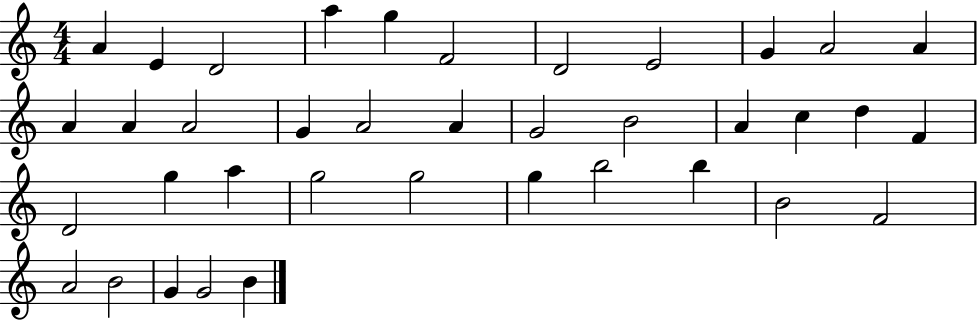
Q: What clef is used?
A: treble